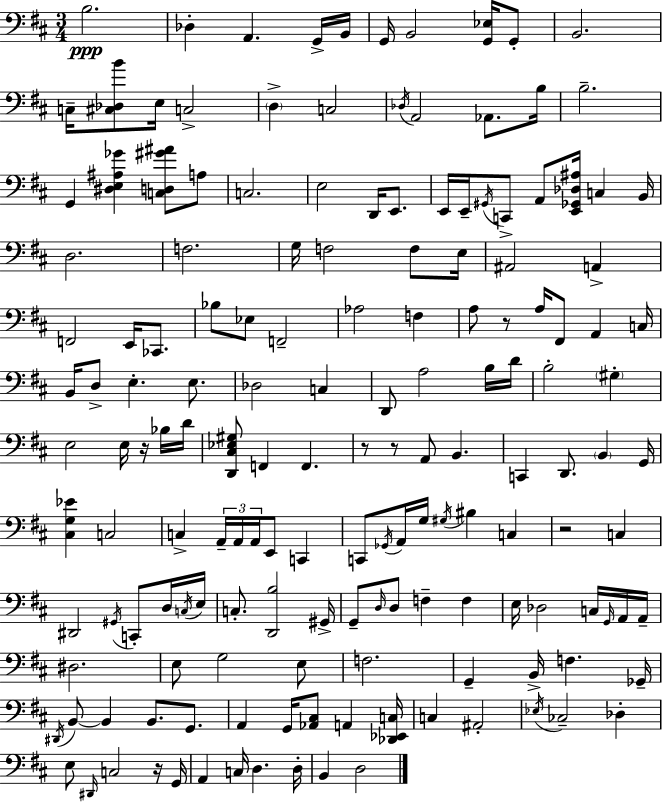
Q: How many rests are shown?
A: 6